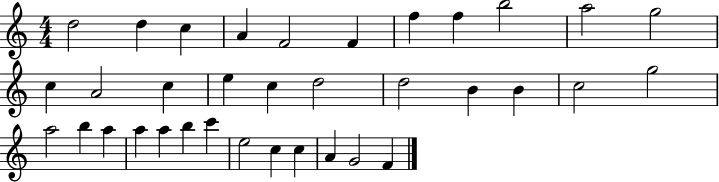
X:1
T:
M:4/4
L:1/8
K:C
d4 d2 c2 | A2 F4 F2 | f2 f2 b4 | a4 g4 |
c2 A4 c2 | e2 c2 d4 | d4 B2 B2 | c4 g4 |
a4 b2 a2 | a2 a2 b2 c'2 | e4 c2 c2 | A2 G4 F2 |]